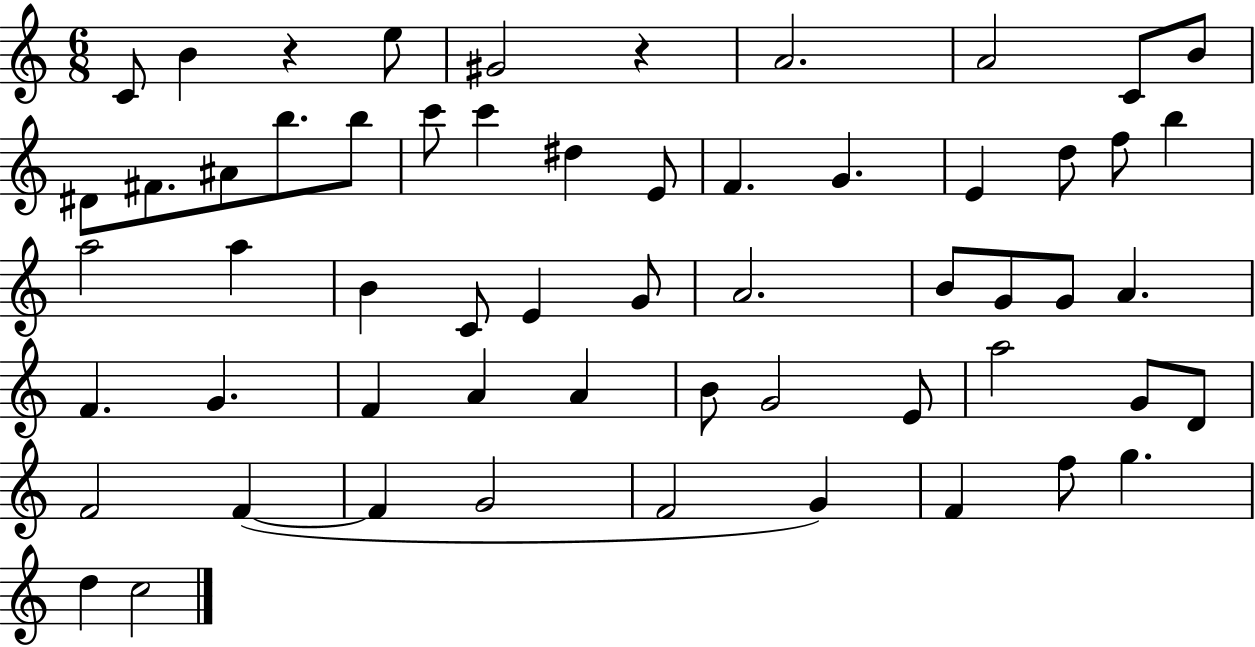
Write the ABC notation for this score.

X:1
T:
M:6/8
L:1/8
K:C
C B2 z2 e | ^G4 z2 | A6 | A4 C B |
^D ^F3/2 ^A b3/2 b | c' c'2 ^d2 E | F3 G3 | E2 d f b2 |
a4 a2 | B2 C E2 G | A6 | B G G A3 |
F3 G3 | F2 A2 A2 | B G4 E | a4 G D |
F4 (F2- | F2 G4 | F4 G2) | F2 f g3 |
d2 c4 |]